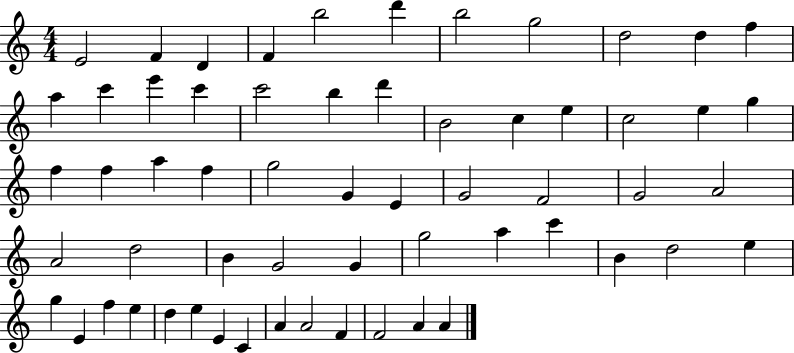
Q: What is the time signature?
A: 4/4